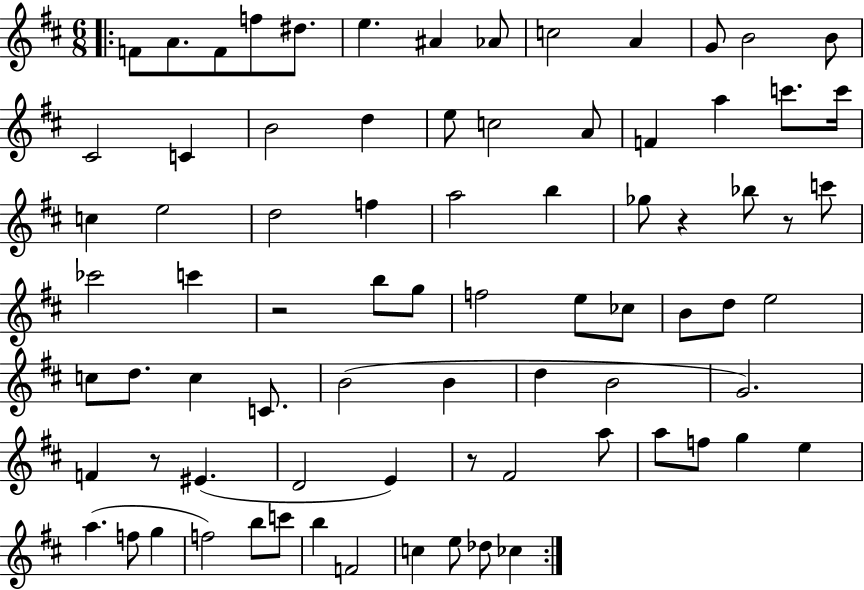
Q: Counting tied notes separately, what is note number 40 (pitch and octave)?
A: Cb5